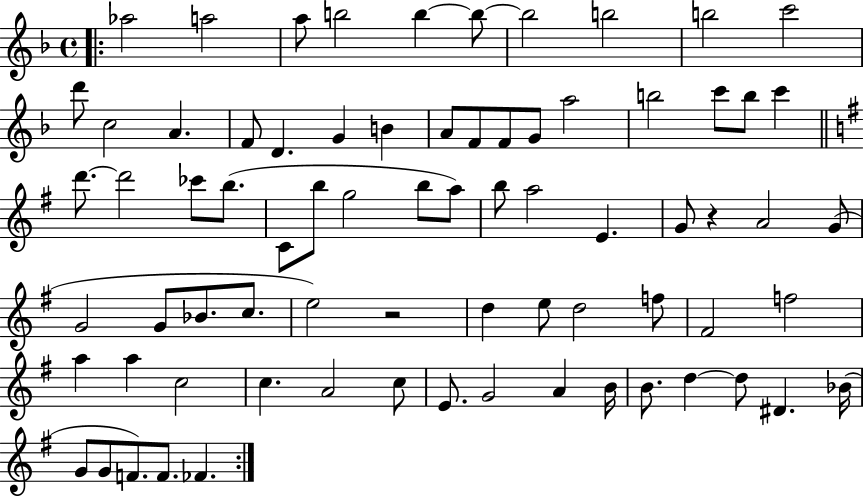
{
  \clef treble
  \time 4/4
  \defaultTimeSignature
  \key f \major
  \repeat volta 2 { \bar ".|:" aes''2 a''2 | a''8 b''2 b''4~ b''8~ | b''2 b''2 | b''2 c'''2 | \break d'''8 c''2 a'4. | f'8 d'4. g'4 b'4 | a'8 f'8 f'8 g'8 a''2 | b''2 c'''8 b''8 c'''4 | \break \bar "||" \break \key g \major d'''8.~ d'''2 ces'''8 b''8.( | c'8 b''8 g''2 b''8 a''8) | b''8 a''2 e'4. | g'8 r4 a'2 g'8( | \break g'2 g'8 bes'8. c''8. | e''2) r2 | d''4 e''8 d''2 f''8 | fis'2 f''2 | \break a''4 a''4 c''2 | c''4. a'2 c''8 | e'8. g'2 a'4 b'16 | b'8. d''4~ d''8 dis'4. bes'16( | \break g'8 g'8 f'8.) f'8. fes'4. | }
}